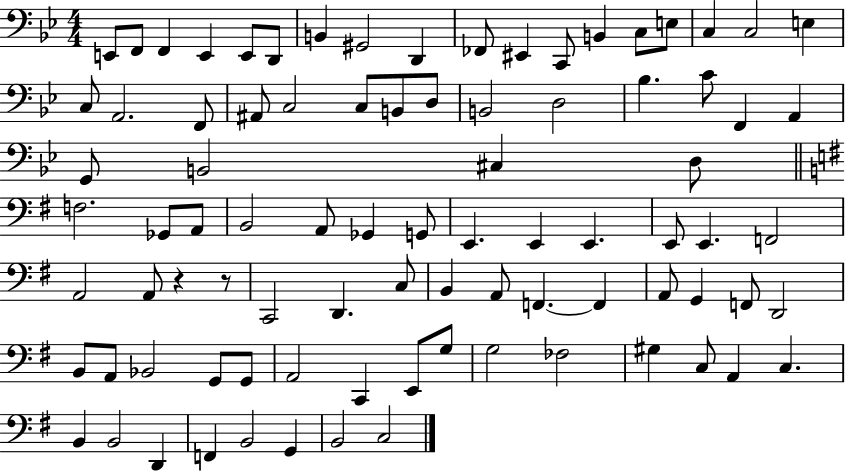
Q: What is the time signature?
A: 4/4